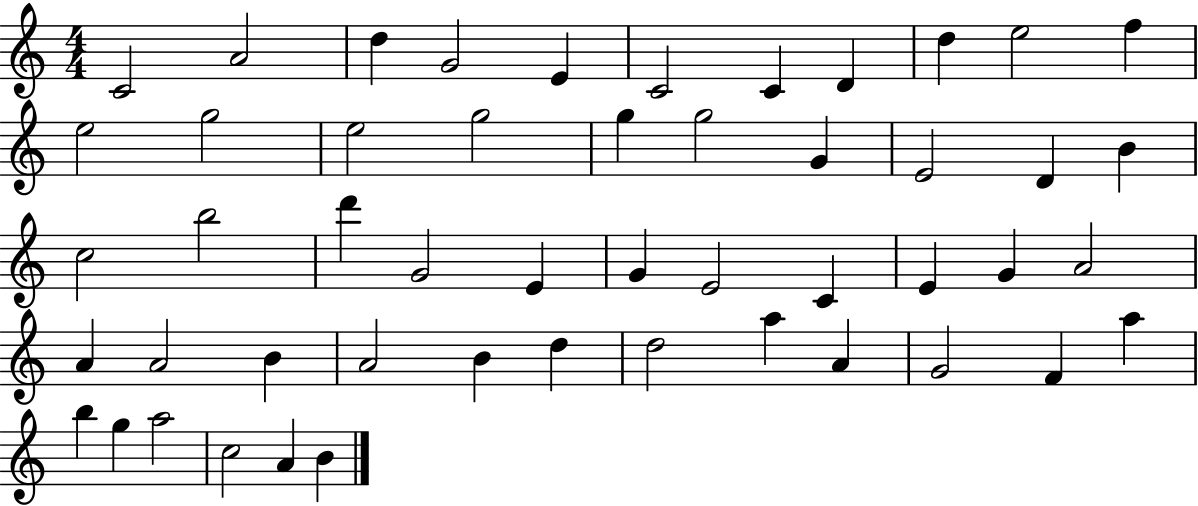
{
  \clef treble
  \numericTimeSignature
  \time 4/4
  \key c \major
  c'2 a'2 | d''4 g'2 e'4 | c'2 c'4 d'4 | d''4 e''2 f''4 | \break e''2 g''2 | e''2 g''2 | g''4 g''2 g'4 | e'2 d'4 b'4 | \break c''2 b''2 | d'''4 g'2 e'4 | g'4 e'2 c'4 | e'4 g'4 a'2 | \break a'4 a'2 b'4 | a'2 b'4 d''4 | d''2 a''4 a'4 | g'2 f'4 a''4 | \break b''4 g''4 a''2 | c''2 a'4 b'4 | \bar "|."
}